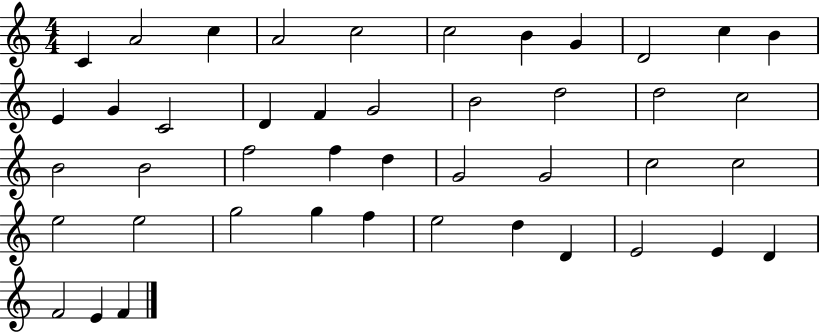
C4/q A4/h C5/q A4/h C5/h C5/h B4/q G4/q D4/h C5/q B4/q E4/q G4/q C4/h D4/q F4/q G4/h B4/h D5/h D5/h C5/h B4/h B4/h F5/h F5/q D5/q G4/h G4/h C5/h C5/h E5/h E5/h G5/h G5/q F5/q E5/h D5/q D4/q E4/h E4/q D4/q F4/h E4/q F4/q